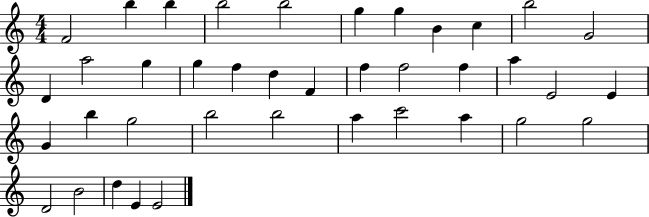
F4/h B5/q B5/q B5/h B5/h G5/q G5/q B4/q C5/q B5/h G4/h D4/q A5/h G5/q G5/q F5/q D5/q F4/q F5/q F5/h F5/q A5/q E4/h E4/q G4/q B5/q G5/h B5/h B5/h A5/q C6/h A5/q G5/h G5/h D4/h B4/h D5/q E4/q E4/h